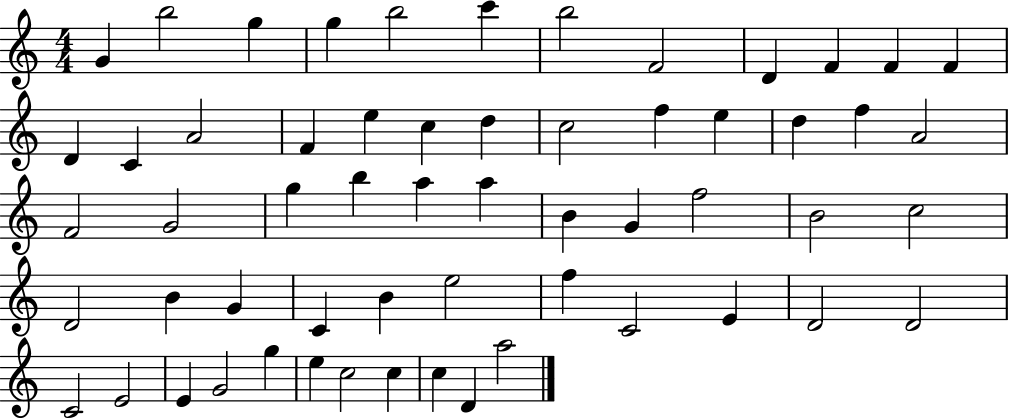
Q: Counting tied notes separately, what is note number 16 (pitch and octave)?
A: F4